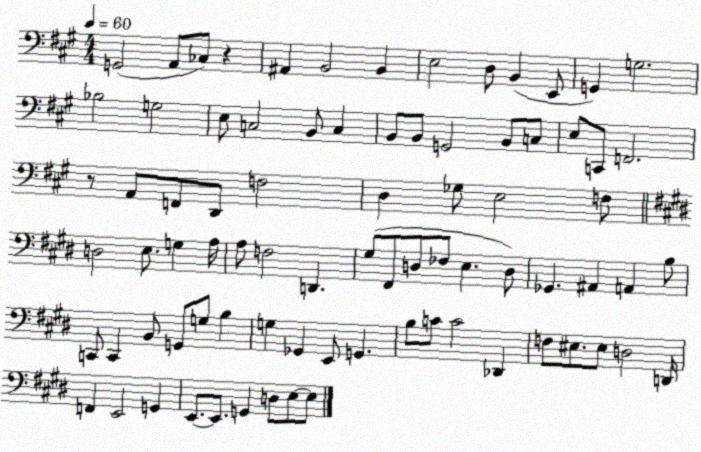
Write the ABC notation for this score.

X:1
T:
M:4/4
L:1/8
Q:1/4=60
K:A clef=bass
(=G,,4 A,, _C,) z2 | ^A,,2 B,,4 B,,2 | E,4 D, (B,,2 E,, | =G,,2) =G,6 |
_B,4 =G,4 | E, =C,4 B,, =C,2 | B,, B,, =G,,4 B,, =C, | E, =C,, =F,,6 |
z A,, =F,, D,, =F,4 | D,2 _G, E,4 =F, ||
K:E clef=bass
=D,4 E,3/2 =G,2 A,/2 | A, =F,4 =D,,3 | (G, F,, =D, _F, E,3 =D,) | _G,,3 ^A,,2 =A,,2 B, |
=C,, =C,,2 B,, =G,, =G, B,2 | =G,2 _G,,2 E,, =G,,3 | B, =C =C4 _D,,2 | =F, ^E,3/2 ^E, =D,4 =D,,/2 |
=F,,2 E,,4 =G,,2 | E,,3/2- E,,3/2 =G,,2 =D, E,- E, |]